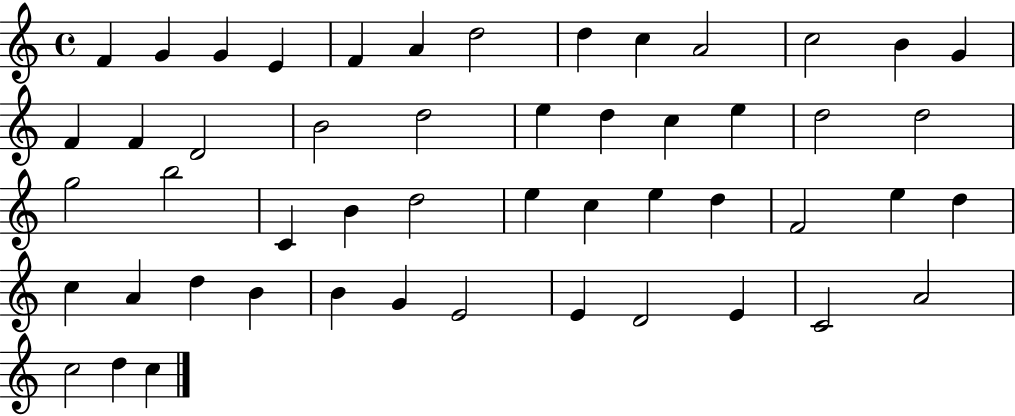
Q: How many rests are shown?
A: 0